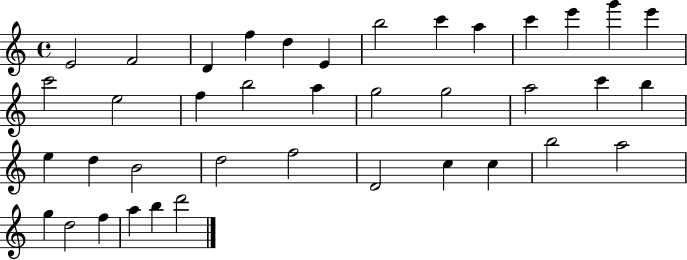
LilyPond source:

{
  \clef treble
  \time 4/4
  \defaultTimeSignature
  \key c \major
  e'2 f'2 | d'4 f''4 d''4 e'4 | b''2 c'''4 a''4 | c'''4 e'''4 g'''4 e'''4 | \break c'''2 e''2 | f''4 b''2 a''4 | g''2 g''2 | a''2 c'''4 b''4 | \break e''4 d''4 b'2 | d''2 f''2 | d'2 c''4 c''4 | b''2 a''2 | \break g''4 d''2 f''4 | a''4 b''4 d'''2 | \bar "|."
}